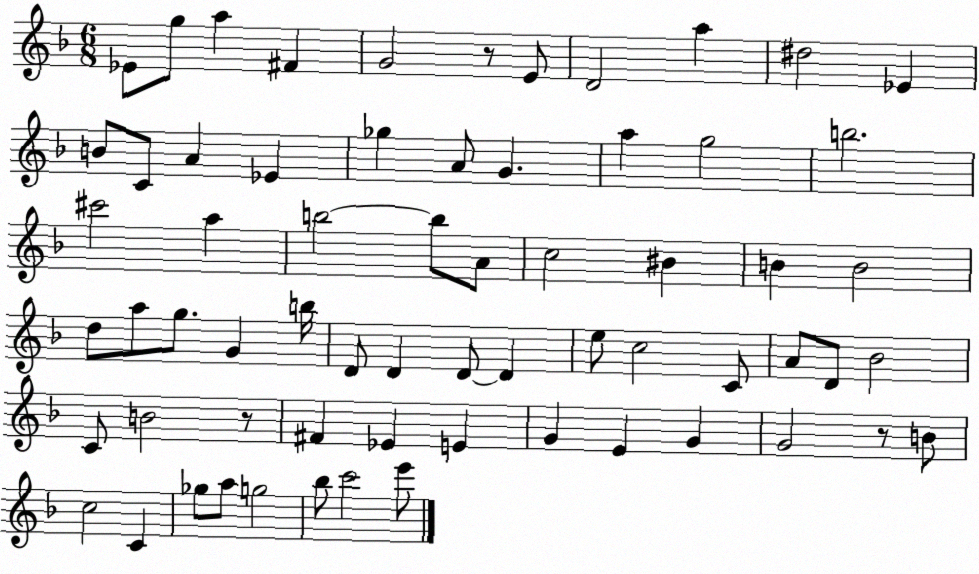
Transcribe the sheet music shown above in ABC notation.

X:1
T:
M:6/8
L:1/8
K:F
_E g a2 ^F2 | G4 z E | D4 a2 | ^d4 _E2 |
=B C A2 _E2 | _g2 A =G3 | a2 g4 | =b6 |
^c'4 a2 | =b4- =b A | c4 ^B2 | =B2 =B4 |
d a g3/2 G2 =b/2 | D D2 D- D2 | e c4 C | A D B4 |
C =B4 z | ^F2 _E2 =E2 | G2 E2 G2 | G4 z =B |
c4 C2 | _g a =g4 | b c'4 e' |]